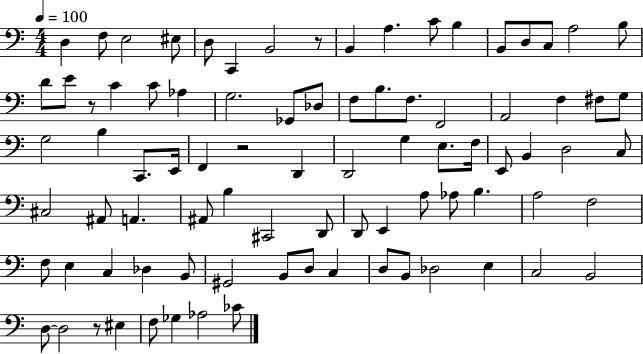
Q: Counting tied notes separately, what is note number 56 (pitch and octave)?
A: A3